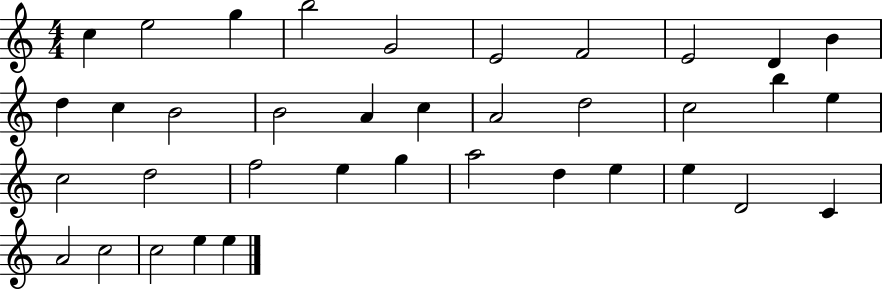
X:1
T:
M:4/4
L:1/8
K:C
c2 e4 g2 | b4 G4 | E4 F4 | E4 D2 B2 |
d2 c2 B4 | B4 A2 c2 | A4 d4 | c4 b2 e2 |
c4 d4 | f4 e2 g2 | a4 d2 e2 | e2 D4 C2 |
A4 c4 | c4 e2 e2 |]